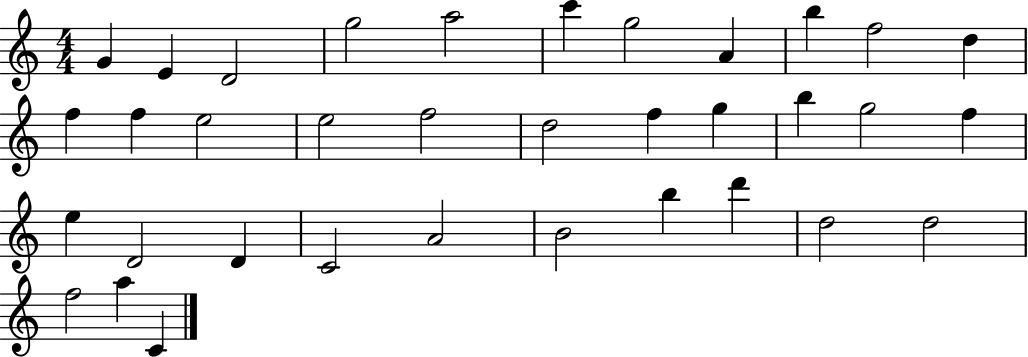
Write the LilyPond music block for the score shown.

{
  \clef treble
  \numericTimeSignature
  \time 4/4
  \key c \major
  g'4 e'4 d'2 | g''2 a''2 | c'''4 g''2 a'4 | b''4 f''2 d''4 | \break f''4 f''4 e''2 | e''2 f''2 | d''2 f''4 g''4 | b''4 g''2 f''4 | \break e''4 d'2 d'4 | c'2 a'2 | b'2 b''4 d'''4 | d''2 d''2 | \break f''2 a''4 c'4 | \bar "|."
}